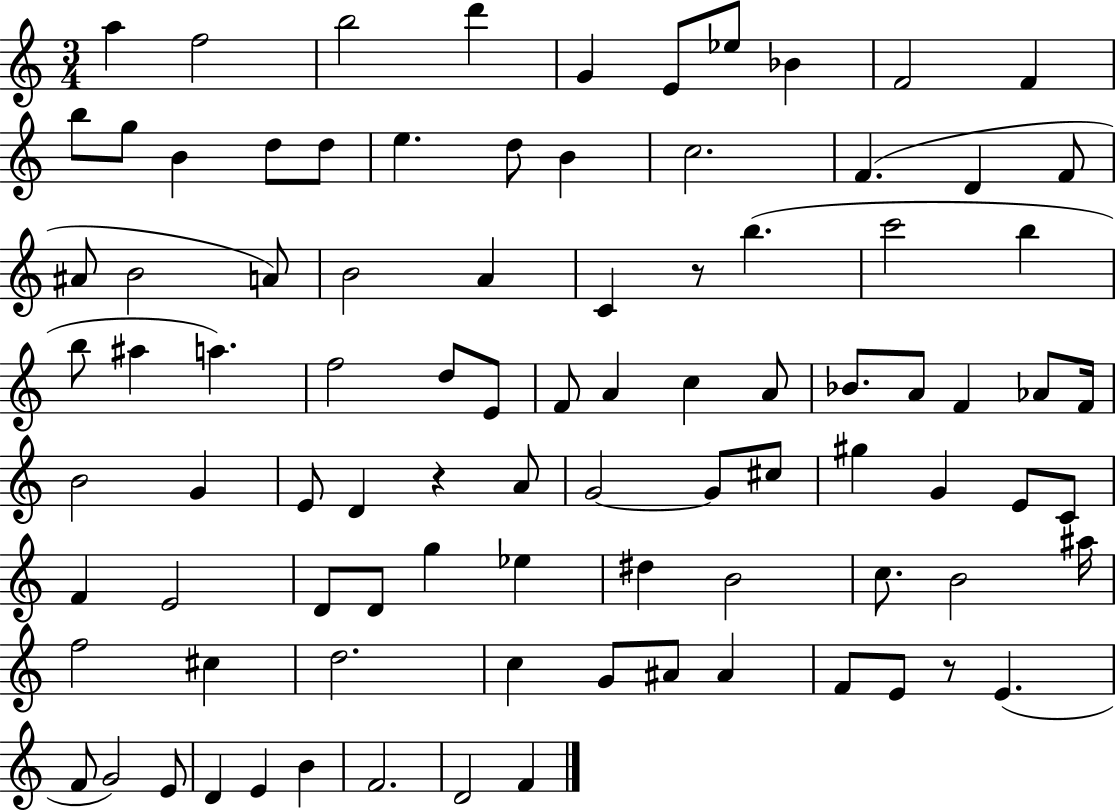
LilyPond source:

{
  \clef treble
  \numericTimeSignature
  \time 3/4
  \key c \major
  a''4 f''2 | b''2 d'''4 | g'4 e'8 ees''8 bes'4 | f'2 f'4 | \break b''8 g''8 b'4 d''8 d''8 | e''4. d''8 b'4 | c''2. | f'4.( d'4 f'8 | \break ais'8 b'2 a'8) | b'2 a'4 | c'4 r8 b''4.( | c'''2 b''4 | \break b''8 ais''4 a''4.) | f''2 d''8 e'8 | f'8 a'4 c''4 a'8 | bes'8. a'8 f'4 aes'8 f'16 | \break b'2 g'4 | e'8 d'4 r4 a'8 | g'2~ g'8 cis''8 | gis''4 g'4 e'8 c'8 | \break f'4 e'2 | d'8 d'8 g''4 ees''4 | dis''4 b'2 | c''8. b'2 ais''16 | \break f''2 cis''4 | d''2. | c''4 g'8 ais'8 ais'4 | f'8 e'8 r8 e'4.( | \break f'8 g'2) e'8 | d'4 e'4 b'4 | f'2. | d'2 f'4 | \break \bar "|."
}